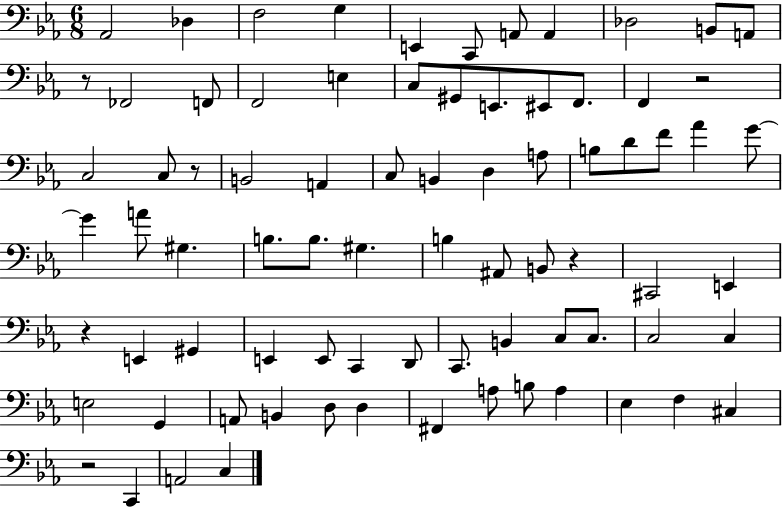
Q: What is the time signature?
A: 6/8